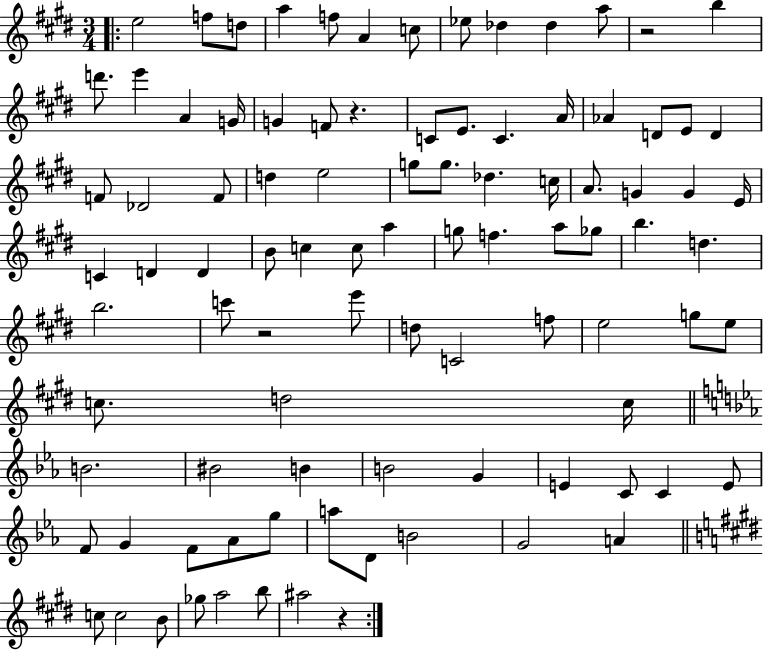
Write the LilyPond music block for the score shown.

{
  \clef treble
  \numericTimeSignature
  \time 3/4
  \key e \major
  \repeat volta 2 { \bar ".|:" e''2 f''8 d''8 | a''4 f''8 a'4 c''8 | ees''8 des''4 des''4 a''8 | r2 b''4 | \break d'''8. e'''4 a'4 g'16 | g'4 f'8 r4. | c'8 e'8. c'4. a'16 | aes'4 d'8 e'8 d'4 | \break f'8 des'2 f'8 | d''4 e''2 | g''8 g''8. des''4. c''16 | a'8. g'4 g'4 e'16 | \break c'4 d'4 d'4 | b'8 c''4 c''8 a''4 | g''8 f''4. a''8 ges''8 | b''4. d''4. | \break b''2. | c'''8 r2 e'''8 | d''8 c'2 f''8 | e''2 g''8 e''8 | \break c''8. d''2 c''16 | \bar "||" \break \key c \minor b'2. | bis'2 b'4 | b'2 g'4 | e'4 c'8 c'4 e'8 | \break f'8 g'4 f'8 aes'8 g''8 | a''8 d'8 b'2 | g'2 a'4 | \bar "||" \break \key e \major c''8 c''2 b'8 | ges''8 a''2 b''8 | ais''2 r4 | }
}